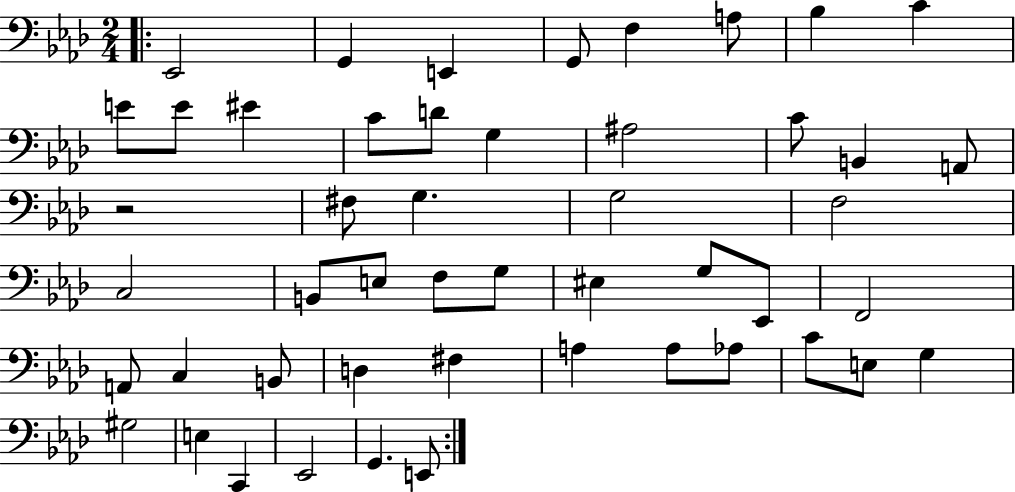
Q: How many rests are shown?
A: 1